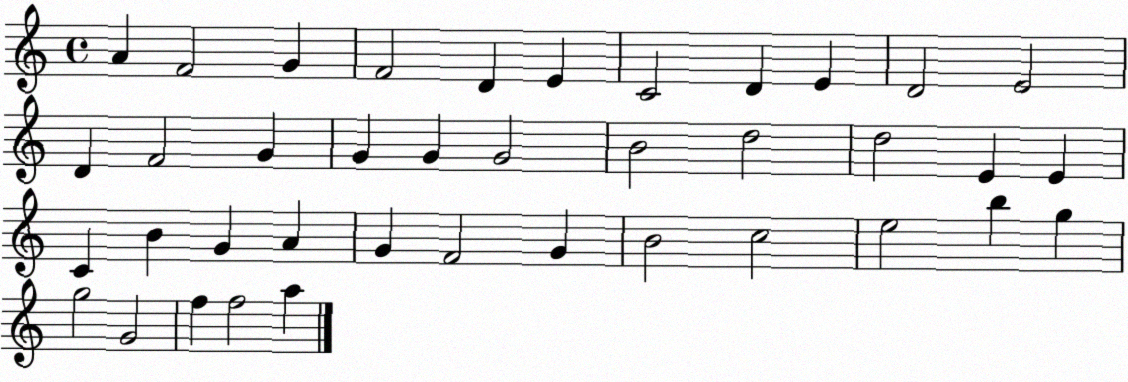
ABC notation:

X:1
T:
M:C
L:1/8
K:C
A2 F4 G2 | F4 D2 E2 | C4 D2 E2 | D4 E4 |
D2 F4 G2 | G2 G2 G4 | B4 d4 | d4 E2 E2 |
C2 B2 G2 A2 | G2 F4 G2 | B4 c4 | e4 b2 g2 |
g4 G4 | f2 f4 a2 |]